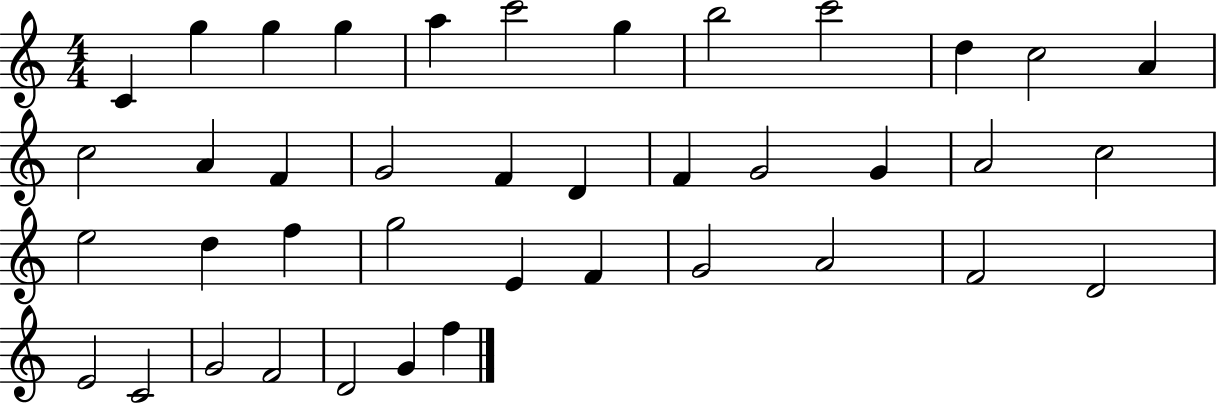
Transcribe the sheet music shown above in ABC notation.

X:1
T:
M:4/4
L:1/8
K:C
C2 g2 g2 g2 | a2 c'4 g2 | b4 c'4 | d2 c4 A2 |
c4 A2 F2 | G4 F2 D2 | F2 G4 G2 | A4 c4 |
e4 d2 f2 | g4 E2 F2 | G4 A4 | F4 D4 |
E4 C4 | G4 F4 | D4 G2 f2 |]